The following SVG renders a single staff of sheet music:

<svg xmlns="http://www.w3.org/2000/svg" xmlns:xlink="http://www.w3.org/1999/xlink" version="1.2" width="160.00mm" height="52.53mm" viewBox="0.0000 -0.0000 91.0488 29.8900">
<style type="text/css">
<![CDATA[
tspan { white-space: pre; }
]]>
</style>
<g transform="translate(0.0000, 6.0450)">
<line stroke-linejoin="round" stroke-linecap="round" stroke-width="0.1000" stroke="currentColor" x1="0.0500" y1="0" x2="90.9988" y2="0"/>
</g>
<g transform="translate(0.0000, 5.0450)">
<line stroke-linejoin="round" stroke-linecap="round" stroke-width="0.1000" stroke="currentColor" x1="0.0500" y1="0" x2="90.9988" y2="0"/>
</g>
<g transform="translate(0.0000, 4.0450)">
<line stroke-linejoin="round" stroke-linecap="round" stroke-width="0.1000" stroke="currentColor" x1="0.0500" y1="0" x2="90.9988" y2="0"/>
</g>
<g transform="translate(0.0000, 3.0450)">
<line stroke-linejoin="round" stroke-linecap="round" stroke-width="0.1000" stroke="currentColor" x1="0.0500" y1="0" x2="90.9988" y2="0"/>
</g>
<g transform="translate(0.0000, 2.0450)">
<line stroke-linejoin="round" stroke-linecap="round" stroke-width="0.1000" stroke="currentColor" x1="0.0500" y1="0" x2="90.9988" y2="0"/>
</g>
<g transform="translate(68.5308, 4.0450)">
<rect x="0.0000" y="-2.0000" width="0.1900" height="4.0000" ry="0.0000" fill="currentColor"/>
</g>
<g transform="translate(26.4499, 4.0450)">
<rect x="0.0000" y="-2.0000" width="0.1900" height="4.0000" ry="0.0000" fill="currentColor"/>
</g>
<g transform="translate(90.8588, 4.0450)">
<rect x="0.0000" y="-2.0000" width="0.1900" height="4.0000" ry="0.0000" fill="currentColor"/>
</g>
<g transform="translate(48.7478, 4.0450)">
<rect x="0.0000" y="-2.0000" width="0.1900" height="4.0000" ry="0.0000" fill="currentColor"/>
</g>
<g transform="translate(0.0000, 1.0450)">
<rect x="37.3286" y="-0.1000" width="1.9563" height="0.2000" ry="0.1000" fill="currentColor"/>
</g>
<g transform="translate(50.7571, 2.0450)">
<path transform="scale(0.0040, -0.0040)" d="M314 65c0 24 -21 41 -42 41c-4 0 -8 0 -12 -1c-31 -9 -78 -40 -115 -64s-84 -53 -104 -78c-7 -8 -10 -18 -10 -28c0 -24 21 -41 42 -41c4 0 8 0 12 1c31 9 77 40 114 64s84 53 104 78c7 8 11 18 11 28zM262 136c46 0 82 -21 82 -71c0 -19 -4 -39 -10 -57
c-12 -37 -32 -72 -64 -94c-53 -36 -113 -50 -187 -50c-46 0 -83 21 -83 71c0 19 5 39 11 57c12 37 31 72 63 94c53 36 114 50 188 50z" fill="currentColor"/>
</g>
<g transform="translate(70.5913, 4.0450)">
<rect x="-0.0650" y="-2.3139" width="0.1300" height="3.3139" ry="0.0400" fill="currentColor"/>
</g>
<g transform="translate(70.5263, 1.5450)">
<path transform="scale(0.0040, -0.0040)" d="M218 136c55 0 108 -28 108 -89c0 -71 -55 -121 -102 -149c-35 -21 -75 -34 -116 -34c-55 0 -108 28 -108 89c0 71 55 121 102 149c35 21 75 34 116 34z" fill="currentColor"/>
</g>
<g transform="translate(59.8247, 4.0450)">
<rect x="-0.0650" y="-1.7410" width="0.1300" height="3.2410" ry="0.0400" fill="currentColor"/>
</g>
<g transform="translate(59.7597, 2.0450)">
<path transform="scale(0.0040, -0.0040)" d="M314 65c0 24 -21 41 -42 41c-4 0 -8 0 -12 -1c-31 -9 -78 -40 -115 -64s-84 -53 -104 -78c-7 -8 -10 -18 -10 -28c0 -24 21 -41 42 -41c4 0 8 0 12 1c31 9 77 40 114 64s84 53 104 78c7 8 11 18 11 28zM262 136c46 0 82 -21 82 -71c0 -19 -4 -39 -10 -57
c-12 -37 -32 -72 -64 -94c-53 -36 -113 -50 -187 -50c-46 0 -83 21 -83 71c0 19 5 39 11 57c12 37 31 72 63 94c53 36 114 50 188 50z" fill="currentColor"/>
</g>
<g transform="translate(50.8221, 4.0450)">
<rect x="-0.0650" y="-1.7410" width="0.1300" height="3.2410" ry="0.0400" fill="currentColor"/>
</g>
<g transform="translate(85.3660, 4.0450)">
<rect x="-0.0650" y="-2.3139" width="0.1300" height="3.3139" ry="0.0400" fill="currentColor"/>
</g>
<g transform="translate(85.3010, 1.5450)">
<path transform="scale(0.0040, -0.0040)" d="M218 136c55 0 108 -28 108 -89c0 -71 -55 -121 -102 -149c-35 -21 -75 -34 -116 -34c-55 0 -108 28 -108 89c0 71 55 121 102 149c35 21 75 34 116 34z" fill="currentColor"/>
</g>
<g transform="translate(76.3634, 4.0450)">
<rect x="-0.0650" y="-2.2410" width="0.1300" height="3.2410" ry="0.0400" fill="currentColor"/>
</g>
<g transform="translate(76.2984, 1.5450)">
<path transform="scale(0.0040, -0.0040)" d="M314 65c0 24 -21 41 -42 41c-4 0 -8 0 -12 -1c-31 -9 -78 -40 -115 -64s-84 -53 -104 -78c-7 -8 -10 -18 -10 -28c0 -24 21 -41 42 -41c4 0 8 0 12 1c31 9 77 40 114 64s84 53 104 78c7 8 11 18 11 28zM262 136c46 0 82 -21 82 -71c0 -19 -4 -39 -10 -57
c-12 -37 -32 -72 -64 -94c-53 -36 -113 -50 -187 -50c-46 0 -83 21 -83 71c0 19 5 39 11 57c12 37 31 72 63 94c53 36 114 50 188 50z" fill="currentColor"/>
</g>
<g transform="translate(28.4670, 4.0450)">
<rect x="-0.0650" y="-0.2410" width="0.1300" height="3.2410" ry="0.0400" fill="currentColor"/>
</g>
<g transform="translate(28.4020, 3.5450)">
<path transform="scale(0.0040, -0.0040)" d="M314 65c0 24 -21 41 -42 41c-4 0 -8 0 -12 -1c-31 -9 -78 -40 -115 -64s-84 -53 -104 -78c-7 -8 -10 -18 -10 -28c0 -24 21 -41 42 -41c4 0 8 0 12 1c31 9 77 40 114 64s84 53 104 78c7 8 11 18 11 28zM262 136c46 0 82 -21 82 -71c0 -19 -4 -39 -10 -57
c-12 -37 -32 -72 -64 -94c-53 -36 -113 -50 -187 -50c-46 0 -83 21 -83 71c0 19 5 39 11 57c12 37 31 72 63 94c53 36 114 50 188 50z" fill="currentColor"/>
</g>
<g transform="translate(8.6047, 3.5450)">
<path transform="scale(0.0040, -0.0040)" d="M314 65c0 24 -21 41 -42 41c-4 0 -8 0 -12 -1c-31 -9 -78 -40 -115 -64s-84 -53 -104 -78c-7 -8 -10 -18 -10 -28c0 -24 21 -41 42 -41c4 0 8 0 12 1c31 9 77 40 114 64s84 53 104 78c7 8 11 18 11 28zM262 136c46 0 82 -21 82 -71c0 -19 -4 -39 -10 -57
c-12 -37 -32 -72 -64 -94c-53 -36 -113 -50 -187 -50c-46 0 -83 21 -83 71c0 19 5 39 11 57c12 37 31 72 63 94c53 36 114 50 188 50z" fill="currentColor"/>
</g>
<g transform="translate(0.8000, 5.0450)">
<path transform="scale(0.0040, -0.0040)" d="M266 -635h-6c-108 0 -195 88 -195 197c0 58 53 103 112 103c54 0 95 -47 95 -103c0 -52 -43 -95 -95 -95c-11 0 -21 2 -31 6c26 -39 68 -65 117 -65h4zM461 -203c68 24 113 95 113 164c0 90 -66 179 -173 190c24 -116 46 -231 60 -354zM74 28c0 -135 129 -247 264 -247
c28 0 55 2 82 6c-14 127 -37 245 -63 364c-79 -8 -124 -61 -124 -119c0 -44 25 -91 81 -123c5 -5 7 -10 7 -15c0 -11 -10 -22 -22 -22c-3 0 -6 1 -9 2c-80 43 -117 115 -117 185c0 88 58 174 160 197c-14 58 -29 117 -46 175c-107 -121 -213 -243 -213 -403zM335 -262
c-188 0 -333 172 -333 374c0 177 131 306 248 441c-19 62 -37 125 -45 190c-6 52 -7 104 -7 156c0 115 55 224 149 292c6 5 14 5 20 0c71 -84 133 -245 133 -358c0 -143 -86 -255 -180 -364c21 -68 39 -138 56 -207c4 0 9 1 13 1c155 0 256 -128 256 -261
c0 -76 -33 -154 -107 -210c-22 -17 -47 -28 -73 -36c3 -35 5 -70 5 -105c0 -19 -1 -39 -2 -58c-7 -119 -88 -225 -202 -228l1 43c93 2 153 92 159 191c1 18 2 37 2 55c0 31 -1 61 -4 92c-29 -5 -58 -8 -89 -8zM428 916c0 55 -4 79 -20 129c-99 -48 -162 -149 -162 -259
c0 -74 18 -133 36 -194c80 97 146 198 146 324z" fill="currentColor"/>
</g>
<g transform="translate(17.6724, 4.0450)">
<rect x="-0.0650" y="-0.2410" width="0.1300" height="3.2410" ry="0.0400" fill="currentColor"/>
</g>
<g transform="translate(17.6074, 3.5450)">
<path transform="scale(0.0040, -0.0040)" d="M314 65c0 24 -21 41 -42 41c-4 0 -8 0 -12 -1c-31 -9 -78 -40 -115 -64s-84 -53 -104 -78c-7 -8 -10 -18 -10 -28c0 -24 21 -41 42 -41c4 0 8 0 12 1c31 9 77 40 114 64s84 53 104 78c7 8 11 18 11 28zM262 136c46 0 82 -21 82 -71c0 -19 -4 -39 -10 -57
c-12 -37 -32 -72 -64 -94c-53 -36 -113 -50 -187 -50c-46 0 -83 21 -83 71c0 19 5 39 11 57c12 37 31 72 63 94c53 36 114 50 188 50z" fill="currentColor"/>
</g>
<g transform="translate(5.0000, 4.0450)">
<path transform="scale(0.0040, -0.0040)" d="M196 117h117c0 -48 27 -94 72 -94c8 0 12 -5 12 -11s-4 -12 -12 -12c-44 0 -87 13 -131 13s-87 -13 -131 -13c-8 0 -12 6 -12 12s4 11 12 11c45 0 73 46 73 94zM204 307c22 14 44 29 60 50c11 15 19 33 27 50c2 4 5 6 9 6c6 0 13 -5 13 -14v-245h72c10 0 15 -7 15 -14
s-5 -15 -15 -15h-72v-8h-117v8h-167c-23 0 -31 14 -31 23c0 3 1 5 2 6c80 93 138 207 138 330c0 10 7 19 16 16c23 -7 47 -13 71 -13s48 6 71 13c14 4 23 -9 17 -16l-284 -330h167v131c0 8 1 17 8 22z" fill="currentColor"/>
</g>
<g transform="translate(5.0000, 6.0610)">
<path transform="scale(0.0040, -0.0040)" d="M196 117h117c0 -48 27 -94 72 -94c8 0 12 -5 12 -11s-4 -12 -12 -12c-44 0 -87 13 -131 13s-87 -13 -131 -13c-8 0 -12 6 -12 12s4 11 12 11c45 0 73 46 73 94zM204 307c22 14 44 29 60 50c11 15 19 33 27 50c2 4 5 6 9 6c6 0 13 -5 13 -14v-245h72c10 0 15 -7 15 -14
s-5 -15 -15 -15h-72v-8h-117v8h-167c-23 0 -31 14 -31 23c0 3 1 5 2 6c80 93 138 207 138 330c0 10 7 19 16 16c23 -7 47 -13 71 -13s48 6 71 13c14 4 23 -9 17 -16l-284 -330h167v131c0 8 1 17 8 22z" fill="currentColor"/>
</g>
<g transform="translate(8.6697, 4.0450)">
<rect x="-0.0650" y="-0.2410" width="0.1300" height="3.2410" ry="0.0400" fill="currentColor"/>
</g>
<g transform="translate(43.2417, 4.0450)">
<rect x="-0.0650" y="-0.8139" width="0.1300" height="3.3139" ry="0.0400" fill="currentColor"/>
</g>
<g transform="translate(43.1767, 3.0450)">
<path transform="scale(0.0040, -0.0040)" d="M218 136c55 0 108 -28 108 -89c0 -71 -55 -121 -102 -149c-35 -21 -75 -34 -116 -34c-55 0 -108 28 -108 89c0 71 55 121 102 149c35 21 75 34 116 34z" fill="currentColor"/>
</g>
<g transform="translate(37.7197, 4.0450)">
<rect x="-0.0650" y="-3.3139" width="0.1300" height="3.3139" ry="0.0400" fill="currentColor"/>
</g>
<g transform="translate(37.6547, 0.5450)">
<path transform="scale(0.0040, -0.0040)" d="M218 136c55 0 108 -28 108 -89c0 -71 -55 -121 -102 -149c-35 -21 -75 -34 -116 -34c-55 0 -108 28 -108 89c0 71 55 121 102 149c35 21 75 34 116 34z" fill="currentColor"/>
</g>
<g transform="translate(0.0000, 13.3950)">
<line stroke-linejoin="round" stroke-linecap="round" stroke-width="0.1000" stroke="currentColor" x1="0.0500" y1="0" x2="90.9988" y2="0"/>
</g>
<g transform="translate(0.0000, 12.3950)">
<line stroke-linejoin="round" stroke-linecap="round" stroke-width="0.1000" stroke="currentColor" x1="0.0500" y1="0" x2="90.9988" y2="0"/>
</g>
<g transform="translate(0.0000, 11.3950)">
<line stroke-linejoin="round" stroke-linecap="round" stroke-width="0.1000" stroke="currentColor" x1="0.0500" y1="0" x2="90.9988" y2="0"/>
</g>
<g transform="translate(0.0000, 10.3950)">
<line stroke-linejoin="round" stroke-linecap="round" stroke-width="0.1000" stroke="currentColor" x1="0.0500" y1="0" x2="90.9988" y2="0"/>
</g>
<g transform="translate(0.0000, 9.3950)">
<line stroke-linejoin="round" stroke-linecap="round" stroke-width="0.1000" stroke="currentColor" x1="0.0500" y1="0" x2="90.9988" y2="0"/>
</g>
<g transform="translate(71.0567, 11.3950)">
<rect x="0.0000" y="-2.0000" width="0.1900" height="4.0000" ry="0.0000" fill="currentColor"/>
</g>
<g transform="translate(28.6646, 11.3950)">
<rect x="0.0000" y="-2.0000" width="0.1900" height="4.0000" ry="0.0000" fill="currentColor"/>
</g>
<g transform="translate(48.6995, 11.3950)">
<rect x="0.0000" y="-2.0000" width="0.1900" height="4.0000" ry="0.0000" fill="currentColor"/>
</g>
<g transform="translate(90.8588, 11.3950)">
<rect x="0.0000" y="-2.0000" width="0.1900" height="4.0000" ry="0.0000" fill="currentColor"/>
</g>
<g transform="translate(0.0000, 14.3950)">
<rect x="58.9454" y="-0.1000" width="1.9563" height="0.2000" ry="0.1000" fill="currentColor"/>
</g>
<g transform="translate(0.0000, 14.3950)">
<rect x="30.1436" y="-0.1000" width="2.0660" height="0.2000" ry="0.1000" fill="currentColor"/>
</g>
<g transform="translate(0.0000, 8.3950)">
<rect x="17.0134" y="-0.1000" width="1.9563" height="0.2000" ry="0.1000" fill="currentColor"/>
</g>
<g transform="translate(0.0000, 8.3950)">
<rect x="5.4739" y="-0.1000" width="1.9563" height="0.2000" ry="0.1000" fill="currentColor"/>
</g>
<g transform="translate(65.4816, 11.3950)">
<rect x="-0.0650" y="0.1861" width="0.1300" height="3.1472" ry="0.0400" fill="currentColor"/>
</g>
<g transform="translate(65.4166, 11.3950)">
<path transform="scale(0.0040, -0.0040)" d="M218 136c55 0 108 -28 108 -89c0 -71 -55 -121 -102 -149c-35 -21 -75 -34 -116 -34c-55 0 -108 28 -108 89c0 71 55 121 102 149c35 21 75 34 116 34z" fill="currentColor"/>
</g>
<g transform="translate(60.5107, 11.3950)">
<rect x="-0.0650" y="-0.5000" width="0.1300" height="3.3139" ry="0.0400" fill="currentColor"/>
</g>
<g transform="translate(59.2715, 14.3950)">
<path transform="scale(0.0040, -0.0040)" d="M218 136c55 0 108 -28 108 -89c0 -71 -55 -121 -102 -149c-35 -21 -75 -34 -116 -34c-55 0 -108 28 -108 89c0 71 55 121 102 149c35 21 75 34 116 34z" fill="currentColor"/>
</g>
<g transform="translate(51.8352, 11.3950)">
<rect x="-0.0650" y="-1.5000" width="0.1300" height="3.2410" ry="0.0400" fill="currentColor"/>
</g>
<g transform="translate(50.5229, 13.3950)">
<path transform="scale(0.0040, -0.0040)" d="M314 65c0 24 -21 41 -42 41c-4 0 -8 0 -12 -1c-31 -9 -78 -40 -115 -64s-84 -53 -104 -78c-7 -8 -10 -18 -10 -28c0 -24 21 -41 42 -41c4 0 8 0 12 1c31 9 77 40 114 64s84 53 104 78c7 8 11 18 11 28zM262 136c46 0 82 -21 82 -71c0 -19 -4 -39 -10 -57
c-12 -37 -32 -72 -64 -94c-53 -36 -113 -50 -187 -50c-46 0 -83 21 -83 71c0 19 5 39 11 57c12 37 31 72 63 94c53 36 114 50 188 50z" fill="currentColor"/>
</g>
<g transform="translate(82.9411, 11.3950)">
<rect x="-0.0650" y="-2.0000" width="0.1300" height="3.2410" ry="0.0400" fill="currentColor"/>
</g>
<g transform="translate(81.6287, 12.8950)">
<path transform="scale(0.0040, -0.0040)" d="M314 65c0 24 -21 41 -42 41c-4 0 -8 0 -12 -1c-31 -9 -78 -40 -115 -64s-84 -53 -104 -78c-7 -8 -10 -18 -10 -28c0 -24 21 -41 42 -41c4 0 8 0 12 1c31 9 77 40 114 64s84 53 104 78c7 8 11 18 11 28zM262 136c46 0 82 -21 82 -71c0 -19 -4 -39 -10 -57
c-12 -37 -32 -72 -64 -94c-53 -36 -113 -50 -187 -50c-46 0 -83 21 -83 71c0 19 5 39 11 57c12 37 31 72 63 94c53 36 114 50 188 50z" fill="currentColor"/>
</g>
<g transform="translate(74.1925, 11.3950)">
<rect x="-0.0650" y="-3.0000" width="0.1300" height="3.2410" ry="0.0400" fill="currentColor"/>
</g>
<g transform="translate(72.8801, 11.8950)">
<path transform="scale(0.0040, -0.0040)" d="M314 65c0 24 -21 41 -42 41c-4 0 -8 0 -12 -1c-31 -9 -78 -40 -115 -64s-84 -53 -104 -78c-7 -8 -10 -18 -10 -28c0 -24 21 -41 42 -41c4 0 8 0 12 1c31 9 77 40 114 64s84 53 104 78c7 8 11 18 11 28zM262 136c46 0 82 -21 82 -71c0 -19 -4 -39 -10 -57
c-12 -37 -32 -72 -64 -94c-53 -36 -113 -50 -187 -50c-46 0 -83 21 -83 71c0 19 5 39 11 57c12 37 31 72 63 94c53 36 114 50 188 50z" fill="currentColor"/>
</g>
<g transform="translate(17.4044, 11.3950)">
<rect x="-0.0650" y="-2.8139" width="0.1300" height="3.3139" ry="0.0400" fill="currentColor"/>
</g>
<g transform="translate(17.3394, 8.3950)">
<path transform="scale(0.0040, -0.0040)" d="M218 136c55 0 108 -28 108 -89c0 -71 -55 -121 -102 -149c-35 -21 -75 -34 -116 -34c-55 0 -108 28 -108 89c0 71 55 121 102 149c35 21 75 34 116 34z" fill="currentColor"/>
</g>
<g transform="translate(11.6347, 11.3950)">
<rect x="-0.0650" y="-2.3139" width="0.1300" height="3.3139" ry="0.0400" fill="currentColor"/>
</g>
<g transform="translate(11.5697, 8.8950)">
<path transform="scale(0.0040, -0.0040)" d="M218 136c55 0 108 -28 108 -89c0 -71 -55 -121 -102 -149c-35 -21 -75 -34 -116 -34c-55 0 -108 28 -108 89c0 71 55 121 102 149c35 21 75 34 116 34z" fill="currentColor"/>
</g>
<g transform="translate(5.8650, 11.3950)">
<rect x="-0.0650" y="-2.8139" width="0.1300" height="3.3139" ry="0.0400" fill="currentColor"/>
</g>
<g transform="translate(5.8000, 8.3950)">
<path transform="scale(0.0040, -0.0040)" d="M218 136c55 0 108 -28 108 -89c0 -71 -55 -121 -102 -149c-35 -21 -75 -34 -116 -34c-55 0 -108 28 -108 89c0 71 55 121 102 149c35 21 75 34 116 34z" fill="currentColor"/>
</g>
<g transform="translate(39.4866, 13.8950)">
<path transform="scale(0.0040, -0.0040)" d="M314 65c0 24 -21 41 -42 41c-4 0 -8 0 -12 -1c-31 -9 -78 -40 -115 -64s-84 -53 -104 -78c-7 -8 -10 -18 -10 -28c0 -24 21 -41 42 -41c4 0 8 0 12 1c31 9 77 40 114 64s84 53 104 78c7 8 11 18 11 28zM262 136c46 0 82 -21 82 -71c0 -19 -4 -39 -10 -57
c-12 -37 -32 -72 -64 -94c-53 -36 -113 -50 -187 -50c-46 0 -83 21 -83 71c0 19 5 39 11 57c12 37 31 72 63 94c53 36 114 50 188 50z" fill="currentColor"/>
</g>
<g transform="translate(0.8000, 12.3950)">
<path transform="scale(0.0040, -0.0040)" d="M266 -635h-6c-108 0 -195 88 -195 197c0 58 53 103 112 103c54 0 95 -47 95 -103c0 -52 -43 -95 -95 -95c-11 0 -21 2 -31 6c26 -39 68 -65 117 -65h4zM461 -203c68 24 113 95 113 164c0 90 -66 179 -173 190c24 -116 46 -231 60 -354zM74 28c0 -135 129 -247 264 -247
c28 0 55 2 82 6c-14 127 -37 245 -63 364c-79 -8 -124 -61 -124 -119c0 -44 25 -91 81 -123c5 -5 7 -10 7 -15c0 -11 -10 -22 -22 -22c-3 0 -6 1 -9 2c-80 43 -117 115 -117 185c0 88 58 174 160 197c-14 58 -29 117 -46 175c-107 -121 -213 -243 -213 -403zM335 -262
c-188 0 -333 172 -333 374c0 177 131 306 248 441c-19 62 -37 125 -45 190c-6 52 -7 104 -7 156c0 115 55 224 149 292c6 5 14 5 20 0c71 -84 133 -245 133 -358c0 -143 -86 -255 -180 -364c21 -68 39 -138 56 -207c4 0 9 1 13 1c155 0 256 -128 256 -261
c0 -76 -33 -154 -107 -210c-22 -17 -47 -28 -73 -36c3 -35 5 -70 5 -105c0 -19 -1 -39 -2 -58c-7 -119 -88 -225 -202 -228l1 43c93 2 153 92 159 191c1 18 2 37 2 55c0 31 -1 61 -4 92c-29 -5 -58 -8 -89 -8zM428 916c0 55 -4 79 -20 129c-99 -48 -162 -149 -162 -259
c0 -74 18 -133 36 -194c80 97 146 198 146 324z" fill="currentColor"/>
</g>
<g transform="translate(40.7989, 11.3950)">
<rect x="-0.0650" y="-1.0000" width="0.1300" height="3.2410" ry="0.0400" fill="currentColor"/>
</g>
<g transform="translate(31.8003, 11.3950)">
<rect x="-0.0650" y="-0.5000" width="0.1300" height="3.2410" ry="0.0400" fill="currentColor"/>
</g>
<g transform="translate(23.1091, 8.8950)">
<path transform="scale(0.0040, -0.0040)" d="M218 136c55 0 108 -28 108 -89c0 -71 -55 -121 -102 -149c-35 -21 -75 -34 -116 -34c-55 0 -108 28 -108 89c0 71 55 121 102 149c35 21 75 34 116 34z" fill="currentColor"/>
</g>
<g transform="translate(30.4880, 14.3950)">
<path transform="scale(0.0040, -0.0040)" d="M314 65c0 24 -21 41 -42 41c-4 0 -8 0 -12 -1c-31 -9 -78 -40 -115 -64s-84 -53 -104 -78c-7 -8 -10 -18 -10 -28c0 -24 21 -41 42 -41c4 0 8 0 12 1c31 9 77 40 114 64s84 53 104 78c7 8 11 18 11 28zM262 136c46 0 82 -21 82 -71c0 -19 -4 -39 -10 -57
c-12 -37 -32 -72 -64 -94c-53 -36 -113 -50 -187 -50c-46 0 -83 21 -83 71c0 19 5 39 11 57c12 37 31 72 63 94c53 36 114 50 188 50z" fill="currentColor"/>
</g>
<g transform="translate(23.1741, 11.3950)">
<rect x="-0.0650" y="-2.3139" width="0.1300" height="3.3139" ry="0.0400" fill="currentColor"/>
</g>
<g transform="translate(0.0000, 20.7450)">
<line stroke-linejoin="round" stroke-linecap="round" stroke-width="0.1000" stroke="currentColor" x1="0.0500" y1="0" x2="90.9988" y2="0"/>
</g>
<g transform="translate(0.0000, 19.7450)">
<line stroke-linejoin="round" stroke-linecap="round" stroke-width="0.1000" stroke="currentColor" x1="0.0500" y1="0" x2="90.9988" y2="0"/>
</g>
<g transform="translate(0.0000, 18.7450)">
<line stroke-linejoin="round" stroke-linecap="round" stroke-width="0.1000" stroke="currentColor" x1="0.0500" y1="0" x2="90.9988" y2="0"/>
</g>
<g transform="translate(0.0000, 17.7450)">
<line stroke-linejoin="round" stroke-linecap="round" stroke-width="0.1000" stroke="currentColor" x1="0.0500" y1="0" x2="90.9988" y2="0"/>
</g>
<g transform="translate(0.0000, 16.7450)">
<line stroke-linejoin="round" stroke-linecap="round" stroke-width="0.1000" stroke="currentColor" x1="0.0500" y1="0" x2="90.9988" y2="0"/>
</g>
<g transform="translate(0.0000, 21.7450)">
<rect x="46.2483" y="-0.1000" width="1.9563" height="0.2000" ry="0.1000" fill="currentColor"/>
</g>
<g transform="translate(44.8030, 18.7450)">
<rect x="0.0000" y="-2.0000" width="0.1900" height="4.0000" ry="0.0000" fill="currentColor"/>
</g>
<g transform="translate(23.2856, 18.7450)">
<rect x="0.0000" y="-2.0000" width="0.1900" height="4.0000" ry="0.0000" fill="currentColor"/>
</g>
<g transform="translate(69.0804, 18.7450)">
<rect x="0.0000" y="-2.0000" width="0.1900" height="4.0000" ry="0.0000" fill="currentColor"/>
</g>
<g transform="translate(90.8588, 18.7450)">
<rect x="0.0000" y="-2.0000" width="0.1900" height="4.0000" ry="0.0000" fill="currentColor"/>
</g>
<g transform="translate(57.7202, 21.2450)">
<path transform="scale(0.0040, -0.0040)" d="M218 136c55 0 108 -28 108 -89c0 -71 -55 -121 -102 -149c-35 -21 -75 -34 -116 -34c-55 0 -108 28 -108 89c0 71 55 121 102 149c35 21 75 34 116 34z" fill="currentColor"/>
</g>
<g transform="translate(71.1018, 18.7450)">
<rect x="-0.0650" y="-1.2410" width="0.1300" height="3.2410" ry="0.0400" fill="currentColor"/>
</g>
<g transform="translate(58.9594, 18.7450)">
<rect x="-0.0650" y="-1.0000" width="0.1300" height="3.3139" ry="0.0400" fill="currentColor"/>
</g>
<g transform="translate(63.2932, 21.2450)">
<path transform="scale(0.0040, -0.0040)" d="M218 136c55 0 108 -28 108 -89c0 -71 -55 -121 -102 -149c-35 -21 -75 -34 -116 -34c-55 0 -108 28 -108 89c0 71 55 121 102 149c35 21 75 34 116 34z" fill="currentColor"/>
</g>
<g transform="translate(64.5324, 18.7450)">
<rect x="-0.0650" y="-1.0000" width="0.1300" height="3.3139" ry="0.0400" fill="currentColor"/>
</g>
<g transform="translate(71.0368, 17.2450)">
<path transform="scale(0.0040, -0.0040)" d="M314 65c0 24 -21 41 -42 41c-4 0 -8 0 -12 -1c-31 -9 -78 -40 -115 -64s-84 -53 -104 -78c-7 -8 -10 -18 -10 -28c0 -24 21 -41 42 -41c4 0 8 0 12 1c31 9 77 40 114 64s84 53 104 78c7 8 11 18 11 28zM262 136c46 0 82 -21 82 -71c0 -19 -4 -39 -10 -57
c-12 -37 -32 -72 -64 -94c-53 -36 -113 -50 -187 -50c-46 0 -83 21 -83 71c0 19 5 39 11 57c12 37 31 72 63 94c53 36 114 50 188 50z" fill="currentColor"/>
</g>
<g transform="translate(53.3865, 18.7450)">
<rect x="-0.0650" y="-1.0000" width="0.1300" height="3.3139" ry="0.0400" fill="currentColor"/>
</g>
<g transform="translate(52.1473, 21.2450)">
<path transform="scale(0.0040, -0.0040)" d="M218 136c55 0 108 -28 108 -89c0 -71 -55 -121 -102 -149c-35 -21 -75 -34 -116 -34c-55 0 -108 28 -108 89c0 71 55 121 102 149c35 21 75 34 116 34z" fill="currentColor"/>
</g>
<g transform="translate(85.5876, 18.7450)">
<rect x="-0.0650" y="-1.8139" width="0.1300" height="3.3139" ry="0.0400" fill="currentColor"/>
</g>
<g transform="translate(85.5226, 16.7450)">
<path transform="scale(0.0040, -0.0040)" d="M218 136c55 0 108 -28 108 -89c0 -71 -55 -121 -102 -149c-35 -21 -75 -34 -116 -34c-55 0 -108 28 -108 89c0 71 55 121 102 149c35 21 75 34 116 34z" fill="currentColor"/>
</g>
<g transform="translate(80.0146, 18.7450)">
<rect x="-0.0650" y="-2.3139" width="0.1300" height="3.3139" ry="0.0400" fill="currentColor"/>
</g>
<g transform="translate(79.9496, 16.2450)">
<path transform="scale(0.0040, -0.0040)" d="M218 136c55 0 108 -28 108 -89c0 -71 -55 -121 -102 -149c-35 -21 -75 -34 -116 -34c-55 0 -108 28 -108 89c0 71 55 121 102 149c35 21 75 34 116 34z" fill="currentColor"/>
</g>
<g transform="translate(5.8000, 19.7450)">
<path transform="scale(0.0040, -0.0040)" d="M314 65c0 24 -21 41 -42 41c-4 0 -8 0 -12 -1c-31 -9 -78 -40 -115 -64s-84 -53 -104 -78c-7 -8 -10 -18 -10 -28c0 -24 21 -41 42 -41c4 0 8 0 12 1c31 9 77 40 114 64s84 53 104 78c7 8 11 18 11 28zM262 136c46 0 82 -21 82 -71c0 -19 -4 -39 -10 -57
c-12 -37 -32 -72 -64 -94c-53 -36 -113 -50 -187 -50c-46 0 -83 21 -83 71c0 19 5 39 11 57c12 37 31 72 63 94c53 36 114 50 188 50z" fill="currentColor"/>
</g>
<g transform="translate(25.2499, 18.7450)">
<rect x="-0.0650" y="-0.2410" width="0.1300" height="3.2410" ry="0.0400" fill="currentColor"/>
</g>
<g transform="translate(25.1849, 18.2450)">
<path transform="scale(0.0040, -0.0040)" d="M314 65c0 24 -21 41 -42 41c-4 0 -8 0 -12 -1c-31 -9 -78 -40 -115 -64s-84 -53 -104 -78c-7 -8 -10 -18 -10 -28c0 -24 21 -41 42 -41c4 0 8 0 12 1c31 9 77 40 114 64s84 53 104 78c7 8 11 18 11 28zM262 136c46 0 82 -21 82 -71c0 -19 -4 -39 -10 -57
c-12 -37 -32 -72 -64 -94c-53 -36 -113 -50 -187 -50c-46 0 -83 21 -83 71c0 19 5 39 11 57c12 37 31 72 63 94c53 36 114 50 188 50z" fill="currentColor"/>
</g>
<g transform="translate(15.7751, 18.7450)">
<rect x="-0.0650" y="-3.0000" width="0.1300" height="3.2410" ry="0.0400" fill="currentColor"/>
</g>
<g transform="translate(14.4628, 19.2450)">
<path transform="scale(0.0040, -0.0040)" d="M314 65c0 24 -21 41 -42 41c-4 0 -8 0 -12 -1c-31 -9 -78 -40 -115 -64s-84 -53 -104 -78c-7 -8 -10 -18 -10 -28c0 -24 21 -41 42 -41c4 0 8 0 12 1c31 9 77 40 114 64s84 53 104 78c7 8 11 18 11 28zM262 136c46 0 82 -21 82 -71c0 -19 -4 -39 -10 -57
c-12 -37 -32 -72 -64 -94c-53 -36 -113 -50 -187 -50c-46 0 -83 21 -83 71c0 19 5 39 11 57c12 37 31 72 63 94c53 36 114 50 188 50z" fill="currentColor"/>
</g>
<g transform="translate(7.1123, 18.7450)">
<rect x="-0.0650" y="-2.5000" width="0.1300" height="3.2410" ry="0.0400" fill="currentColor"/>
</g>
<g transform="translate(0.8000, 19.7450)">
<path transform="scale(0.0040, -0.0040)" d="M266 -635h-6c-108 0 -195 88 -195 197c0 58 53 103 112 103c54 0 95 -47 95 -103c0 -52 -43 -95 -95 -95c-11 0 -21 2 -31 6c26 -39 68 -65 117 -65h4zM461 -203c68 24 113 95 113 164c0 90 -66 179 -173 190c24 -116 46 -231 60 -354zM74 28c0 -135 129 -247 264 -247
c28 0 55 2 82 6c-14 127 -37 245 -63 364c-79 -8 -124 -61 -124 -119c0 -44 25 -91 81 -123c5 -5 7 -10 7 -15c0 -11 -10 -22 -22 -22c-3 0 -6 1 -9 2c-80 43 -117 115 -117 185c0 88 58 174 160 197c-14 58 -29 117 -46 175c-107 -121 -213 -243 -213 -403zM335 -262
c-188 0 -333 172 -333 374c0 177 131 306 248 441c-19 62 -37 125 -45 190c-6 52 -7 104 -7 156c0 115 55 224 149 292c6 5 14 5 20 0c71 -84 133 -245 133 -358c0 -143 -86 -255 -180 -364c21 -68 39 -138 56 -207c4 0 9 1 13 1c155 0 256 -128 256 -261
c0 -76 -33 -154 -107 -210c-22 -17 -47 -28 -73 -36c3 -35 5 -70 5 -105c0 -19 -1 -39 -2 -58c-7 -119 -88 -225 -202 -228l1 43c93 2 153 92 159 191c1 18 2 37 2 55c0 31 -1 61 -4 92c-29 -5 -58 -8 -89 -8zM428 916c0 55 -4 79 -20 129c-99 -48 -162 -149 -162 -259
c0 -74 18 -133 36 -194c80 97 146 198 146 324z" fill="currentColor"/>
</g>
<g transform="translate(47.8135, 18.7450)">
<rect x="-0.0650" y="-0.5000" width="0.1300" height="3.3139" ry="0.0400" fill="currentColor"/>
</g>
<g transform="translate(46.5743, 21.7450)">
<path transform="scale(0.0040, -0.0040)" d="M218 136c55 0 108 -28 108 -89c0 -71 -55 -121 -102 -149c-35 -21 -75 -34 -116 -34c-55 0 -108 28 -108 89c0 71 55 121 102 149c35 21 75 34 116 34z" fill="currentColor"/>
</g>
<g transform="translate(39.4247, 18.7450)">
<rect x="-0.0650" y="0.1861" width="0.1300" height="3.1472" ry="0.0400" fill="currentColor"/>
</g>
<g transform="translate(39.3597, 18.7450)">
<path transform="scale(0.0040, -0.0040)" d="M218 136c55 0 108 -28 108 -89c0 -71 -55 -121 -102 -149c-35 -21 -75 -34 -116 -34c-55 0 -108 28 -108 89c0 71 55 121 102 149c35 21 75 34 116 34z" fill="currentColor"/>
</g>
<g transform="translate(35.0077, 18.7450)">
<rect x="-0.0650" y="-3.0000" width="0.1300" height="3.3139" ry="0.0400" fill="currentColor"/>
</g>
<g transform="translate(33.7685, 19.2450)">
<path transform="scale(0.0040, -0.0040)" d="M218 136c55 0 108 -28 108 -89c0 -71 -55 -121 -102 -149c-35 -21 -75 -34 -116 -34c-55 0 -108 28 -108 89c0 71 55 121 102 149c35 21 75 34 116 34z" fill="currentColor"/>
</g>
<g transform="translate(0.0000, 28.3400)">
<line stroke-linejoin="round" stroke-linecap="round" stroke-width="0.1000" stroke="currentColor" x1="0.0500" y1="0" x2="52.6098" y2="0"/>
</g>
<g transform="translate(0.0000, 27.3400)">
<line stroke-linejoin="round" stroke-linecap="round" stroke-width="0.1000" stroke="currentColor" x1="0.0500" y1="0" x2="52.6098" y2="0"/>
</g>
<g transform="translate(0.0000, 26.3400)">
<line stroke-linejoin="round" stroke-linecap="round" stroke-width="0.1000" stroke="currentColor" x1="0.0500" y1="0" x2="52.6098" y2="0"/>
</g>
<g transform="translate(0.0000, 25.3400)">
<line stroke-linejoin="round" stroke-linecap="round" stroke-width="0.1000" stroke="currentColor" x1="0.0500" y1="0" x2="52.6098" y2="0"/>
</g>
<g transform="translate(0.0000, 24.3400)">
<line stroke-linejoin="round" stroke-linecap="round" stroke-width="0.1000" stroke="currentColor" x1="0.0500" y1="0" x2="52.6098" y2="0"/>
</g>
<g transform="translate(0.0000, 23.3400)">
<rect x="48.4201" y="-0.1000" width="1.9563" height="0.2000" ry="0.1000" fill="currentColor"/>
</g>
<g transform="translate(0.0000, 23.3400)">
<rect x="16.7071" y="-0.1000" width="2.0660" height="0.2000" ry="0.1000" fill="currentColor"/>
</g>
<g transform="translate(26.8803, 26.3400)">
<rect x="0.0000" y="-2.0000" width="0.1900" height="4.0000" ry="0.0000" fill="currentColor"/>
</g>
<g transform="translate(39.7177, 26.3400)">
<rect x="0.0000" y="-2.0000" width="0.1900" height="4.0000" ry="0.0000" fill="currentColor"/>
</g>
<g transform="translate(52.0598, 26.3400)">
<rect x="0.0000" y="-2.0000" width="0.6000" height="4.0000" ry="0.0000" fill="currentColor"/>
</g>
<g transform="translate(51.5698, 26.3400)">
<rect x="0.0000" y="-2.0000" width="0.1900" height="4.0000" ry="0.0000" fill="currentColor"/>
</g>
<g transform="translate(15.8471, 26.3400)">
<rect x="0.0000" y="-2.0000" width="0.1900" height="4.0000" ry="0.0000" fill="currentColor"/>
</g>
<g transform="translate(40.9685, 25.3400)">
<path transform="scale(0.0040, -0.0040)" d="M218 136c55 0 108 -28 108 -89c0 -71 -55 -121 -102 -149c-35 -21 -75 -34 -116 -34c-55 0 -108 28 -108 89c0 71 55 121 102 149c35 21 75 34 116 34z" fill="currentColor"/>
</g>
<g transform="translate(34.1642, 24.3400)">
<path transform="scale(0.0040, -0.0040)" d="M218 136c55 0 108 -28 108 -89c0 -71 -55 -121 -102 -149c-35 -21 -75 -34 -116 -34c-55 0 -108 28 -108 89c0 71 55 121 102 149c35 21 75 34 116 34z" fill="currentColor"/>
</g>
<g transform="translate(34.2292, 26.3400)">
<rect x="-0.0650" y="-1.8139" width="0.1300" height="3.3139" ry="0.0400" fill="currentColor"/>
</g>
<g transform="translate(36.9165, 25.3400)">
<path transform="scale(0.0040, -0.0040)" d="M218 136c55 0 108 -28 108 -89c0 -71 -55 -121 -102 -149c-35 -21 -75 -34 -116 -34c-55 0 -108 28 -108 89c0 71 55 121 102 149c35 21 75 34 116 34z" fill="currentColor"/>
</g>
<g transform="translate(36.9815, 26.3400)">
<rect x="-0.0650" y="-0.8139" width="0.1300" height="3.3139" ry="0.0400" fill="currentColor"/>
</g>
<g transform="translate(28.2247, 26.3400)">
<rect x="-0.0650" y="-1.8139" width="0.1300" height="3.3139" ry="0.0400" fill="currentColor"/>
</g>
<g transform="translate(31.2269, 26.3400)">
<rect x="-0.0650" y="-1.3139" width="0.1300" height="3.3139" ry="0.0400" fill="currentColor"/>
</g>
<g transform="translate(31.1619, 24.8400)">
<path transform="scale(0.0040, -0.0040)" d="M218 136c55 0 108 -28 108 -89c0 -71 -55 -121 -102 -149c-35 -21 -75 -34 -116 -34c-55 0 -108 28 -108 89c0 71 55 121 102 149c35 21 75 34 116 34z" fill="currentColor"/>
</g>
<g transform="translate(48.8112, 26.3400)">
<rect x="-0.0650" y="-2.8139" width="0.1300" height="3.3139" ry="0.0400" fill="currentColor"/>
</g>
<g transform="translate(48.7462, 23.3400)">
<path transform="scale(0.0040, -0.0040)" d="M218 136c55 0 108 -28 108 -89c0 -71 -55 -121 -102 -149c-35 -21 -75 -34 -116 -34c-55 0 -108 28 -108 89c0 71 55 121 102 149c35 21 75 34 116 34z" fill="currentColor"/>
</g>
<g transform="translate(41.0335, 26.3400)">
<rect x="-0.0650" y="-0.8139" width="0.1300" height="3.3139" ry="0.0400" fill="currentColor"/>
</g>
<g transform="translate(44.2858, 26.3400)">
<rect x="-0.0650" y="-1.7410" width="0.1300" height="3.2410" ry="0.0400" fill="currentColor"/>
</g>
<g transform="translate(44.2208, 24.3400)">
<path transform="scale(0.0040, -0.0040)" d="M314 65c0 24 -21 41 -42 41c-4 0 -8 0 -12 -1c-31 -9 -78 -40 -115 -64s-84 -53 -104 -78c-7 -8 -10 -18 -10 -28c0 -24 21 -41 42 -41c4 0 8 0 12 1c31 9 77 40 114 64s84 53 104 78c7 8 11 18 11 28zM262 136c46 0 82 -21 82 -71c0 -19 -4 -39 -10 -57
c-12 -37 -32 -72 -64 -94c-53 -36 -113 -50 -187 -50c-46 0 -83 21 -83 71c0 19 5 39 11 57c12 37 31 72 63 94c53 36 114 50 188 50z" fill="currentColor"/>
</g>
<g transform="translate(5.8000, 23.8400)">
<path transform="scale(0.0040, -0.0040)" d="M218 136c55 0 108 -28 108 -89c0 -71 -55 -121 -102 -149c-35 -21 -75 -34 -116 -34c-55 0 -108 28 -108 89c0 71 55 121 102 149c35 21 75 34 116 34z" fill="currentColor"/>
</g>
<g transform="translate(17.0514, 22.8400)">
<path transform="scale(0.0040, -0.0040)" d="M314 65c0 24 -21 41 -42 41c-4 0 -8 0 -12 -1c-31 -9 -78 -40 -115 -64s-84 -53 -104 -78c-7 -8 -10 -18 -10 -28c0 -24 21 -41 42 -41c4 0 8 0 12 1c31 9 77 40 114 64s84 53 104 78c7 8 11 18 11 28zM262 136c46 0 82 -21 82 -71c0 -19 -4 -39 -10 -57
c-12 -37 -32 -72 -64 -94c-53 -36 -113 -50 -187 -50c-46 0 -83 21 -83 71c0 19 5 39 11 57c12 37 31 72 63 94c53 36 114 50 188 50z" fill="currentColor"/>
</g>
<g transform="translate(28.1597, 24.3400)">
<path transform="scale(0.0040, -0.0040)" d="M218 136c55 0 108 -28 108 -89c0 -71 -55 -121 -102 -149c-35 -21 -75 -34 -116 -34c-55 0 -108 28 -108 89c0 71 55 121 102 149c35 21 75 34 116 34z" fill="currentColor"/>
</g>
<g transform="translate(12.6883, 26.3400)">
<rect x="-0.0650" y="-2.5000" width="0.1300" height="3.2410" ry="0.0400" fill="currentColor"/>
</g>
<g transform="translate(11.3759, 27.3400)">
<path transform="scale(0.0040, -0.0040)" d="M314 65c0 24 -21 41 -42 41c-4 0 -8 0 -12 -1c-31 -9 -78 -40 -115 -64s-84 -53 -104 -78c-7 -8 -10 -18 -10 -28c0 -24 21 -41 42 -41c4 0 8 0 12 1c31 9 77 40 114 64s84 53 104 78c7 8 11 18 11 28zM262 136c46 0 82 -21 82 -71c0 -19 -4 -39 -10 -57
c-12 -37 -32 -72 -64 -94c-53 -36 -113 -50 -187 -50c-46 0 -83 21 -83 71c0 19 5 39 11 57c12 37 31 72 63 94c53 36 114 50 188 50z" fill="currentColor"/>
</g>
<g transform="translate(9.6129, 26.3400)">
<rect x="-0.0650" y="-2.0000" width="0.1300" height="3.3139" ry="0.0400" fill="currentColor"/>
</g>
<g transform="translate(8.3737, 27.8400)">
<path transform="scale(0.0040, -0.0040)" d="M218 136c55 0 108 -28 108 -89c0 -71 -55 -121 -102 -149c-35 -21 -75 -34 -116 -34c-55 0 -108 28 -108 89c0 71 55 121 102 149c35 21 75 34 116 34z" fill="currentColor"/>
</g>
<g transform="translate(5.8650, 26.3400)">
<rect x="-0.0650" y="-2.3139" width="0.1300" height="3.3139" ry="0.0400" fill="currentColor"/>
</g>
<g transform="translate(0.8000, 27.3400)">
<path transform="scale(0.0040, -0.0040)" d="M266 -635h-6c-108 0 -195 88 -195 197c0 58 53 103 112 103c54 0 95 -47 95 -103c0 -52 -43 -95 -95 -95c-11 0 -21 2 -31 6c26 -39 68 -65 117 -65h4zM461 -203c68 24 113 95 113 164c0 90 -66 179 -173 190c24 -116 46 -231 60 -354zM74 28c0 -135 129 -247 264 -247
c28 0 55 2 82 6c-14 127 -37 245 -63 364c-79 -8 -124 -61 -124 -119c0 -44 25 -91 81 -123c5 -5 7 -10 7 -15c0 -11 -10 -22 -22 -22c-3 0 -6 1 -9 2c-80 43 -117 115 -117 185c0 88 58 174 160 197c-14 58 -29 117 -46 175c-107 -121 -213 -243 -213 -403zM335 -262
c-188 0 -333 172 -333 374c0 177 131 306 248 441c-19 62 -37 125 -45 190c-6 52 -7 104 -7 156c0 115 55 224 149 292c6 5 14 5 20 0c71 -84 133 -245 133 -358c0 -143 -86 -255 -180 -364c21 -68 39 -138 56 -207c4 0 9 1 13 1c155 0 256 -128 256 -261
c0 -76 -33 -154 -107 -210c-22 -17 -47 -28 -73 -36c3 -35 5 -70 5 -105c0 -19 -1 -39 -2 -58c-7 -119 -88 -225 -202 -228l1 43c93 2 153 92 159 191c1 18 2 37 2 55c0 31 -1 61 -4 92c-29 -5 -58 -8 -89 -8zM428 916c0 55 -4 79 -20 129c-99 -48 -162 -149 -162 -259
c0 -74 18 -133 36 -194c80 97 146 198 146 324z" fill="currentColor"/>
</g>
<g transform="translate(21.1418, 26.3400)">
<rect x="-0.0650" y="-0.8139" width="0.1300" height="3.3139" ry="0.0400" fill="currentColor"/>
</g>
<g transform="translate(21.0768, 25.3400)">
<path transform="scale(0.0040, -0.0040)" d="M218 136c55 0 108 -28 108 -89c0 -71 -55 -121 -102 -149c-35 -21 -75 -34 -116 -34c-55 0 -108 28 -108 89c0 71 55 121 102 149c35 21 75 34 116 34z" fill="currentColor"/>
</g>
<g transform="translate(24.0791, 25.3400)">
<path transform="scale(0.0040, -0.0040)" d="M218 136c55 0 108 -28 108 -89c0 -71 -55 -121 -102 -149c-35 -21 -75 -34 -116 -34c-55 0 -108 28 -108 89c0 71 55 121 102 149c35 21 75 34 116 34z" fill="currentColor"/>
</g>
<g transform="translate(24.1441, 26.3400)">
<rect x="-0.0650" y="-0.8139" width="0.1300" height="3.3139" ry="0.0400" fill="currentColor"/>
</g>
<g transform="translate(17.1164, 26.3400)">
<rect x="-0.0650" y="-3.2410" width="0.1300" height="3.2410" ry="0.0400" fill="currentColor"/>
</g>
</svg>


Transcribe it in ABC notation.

X:1
T:
M:4/4
L:1/8
K:C
c4 c4 | c4 b2 d2 | f4 f4 | g2 g4 g2 |
a2 g2 a2 g2 | C4 D4 | E4 C2 B2 | A4 F4 |
G4 A4 | c4 A2 B2 | C2 D2 D2 D2 | e4 g2 f2 |
g2 F2 G4 | b4 d2 d2 | f2 e2 f2 d2 | d2 f4 a2 |]